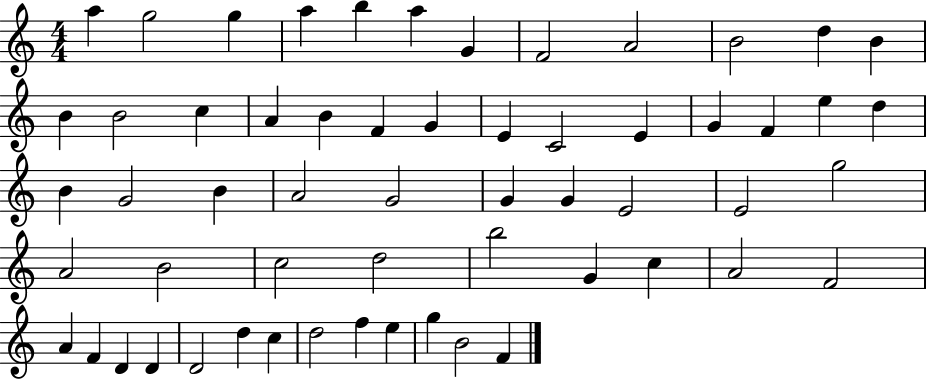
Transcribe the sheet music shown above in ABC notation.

X:1
T:
M:4/4
L:1/8
K:C
a2 g4 g2 | a2 b2 a2 G2 | F4 A4 | B4 d2 B2 |
B2 B4 c2 | A2 B2 F2 G2 | E2 C4 E2 | G2 F2 e2 d2 |
B2 G4 B2 | A4 G4 | G2 G2 E4 | E4 g4 |
A4 B4 | c4 d4 | b4 G2 c2 | A4 F4 |
A2 F2 D2 D2 | D4 d2 c2 | d4 f2 e2 | g2 B4 F2 |]